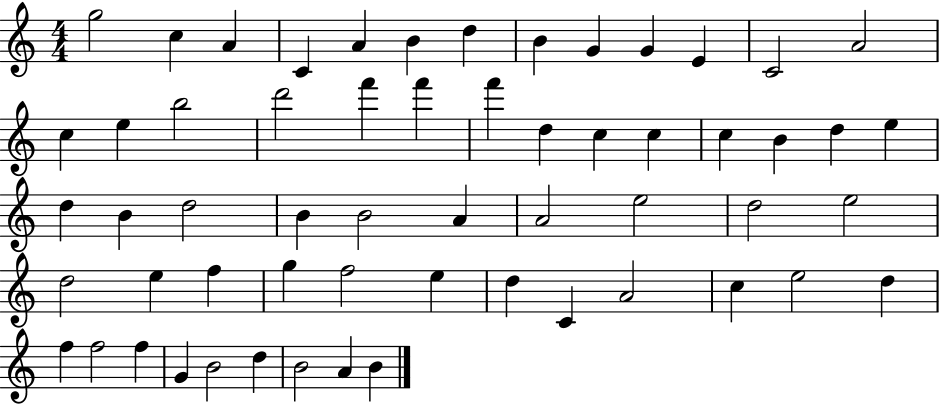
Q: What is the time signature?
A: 4/4